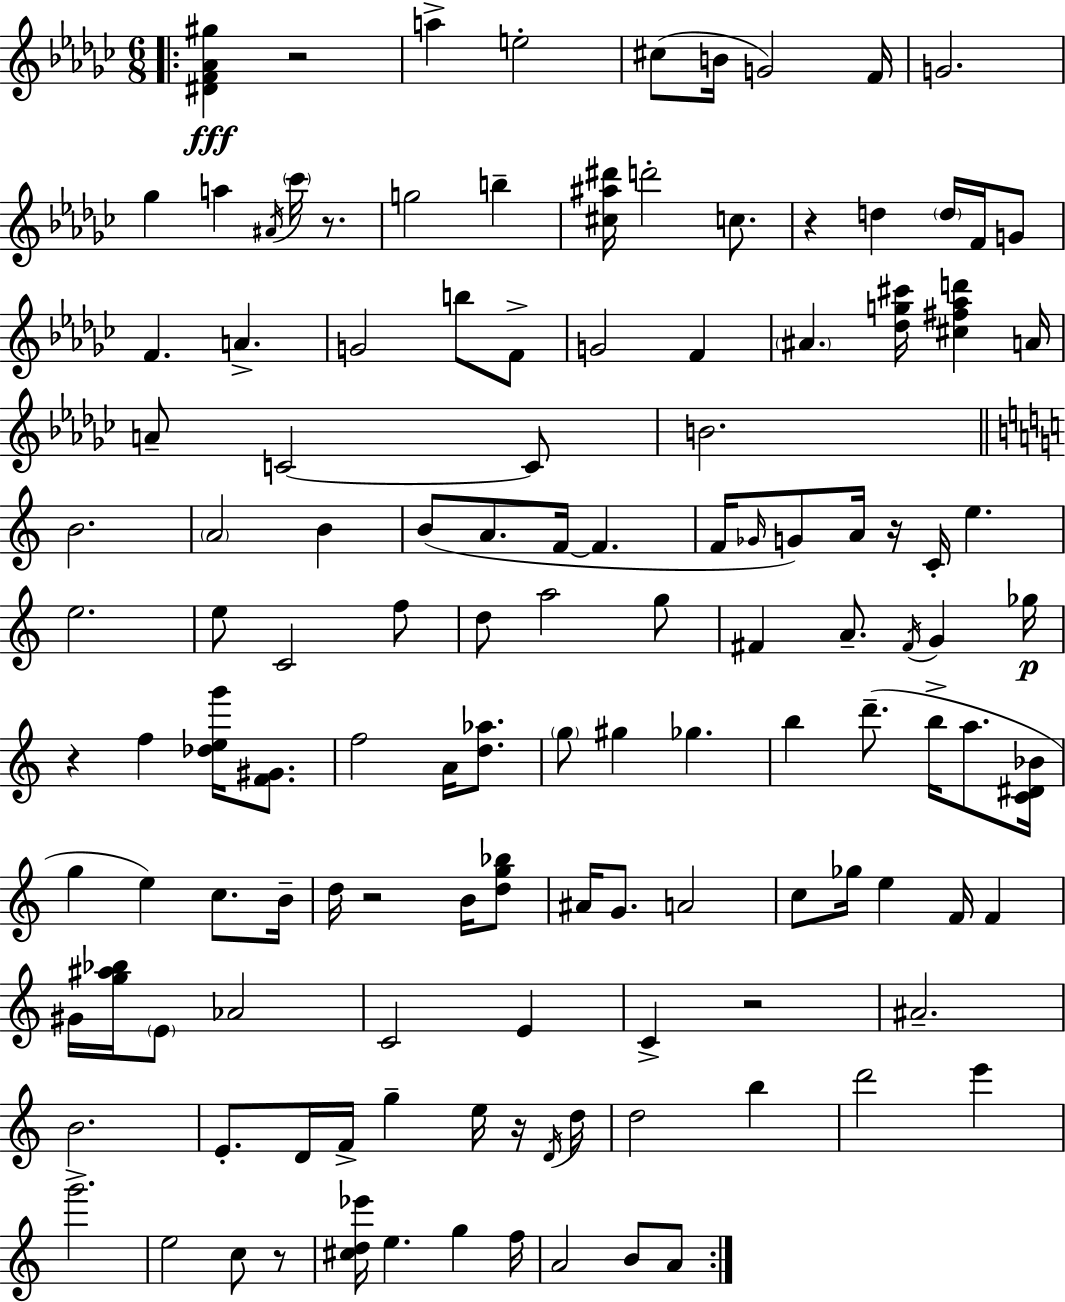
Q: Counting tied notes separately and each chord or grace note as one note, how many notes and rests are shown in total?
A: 129